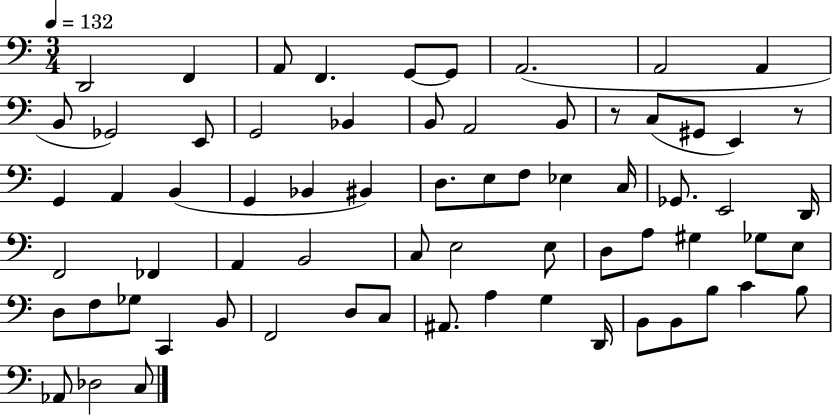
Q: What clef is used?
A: bass